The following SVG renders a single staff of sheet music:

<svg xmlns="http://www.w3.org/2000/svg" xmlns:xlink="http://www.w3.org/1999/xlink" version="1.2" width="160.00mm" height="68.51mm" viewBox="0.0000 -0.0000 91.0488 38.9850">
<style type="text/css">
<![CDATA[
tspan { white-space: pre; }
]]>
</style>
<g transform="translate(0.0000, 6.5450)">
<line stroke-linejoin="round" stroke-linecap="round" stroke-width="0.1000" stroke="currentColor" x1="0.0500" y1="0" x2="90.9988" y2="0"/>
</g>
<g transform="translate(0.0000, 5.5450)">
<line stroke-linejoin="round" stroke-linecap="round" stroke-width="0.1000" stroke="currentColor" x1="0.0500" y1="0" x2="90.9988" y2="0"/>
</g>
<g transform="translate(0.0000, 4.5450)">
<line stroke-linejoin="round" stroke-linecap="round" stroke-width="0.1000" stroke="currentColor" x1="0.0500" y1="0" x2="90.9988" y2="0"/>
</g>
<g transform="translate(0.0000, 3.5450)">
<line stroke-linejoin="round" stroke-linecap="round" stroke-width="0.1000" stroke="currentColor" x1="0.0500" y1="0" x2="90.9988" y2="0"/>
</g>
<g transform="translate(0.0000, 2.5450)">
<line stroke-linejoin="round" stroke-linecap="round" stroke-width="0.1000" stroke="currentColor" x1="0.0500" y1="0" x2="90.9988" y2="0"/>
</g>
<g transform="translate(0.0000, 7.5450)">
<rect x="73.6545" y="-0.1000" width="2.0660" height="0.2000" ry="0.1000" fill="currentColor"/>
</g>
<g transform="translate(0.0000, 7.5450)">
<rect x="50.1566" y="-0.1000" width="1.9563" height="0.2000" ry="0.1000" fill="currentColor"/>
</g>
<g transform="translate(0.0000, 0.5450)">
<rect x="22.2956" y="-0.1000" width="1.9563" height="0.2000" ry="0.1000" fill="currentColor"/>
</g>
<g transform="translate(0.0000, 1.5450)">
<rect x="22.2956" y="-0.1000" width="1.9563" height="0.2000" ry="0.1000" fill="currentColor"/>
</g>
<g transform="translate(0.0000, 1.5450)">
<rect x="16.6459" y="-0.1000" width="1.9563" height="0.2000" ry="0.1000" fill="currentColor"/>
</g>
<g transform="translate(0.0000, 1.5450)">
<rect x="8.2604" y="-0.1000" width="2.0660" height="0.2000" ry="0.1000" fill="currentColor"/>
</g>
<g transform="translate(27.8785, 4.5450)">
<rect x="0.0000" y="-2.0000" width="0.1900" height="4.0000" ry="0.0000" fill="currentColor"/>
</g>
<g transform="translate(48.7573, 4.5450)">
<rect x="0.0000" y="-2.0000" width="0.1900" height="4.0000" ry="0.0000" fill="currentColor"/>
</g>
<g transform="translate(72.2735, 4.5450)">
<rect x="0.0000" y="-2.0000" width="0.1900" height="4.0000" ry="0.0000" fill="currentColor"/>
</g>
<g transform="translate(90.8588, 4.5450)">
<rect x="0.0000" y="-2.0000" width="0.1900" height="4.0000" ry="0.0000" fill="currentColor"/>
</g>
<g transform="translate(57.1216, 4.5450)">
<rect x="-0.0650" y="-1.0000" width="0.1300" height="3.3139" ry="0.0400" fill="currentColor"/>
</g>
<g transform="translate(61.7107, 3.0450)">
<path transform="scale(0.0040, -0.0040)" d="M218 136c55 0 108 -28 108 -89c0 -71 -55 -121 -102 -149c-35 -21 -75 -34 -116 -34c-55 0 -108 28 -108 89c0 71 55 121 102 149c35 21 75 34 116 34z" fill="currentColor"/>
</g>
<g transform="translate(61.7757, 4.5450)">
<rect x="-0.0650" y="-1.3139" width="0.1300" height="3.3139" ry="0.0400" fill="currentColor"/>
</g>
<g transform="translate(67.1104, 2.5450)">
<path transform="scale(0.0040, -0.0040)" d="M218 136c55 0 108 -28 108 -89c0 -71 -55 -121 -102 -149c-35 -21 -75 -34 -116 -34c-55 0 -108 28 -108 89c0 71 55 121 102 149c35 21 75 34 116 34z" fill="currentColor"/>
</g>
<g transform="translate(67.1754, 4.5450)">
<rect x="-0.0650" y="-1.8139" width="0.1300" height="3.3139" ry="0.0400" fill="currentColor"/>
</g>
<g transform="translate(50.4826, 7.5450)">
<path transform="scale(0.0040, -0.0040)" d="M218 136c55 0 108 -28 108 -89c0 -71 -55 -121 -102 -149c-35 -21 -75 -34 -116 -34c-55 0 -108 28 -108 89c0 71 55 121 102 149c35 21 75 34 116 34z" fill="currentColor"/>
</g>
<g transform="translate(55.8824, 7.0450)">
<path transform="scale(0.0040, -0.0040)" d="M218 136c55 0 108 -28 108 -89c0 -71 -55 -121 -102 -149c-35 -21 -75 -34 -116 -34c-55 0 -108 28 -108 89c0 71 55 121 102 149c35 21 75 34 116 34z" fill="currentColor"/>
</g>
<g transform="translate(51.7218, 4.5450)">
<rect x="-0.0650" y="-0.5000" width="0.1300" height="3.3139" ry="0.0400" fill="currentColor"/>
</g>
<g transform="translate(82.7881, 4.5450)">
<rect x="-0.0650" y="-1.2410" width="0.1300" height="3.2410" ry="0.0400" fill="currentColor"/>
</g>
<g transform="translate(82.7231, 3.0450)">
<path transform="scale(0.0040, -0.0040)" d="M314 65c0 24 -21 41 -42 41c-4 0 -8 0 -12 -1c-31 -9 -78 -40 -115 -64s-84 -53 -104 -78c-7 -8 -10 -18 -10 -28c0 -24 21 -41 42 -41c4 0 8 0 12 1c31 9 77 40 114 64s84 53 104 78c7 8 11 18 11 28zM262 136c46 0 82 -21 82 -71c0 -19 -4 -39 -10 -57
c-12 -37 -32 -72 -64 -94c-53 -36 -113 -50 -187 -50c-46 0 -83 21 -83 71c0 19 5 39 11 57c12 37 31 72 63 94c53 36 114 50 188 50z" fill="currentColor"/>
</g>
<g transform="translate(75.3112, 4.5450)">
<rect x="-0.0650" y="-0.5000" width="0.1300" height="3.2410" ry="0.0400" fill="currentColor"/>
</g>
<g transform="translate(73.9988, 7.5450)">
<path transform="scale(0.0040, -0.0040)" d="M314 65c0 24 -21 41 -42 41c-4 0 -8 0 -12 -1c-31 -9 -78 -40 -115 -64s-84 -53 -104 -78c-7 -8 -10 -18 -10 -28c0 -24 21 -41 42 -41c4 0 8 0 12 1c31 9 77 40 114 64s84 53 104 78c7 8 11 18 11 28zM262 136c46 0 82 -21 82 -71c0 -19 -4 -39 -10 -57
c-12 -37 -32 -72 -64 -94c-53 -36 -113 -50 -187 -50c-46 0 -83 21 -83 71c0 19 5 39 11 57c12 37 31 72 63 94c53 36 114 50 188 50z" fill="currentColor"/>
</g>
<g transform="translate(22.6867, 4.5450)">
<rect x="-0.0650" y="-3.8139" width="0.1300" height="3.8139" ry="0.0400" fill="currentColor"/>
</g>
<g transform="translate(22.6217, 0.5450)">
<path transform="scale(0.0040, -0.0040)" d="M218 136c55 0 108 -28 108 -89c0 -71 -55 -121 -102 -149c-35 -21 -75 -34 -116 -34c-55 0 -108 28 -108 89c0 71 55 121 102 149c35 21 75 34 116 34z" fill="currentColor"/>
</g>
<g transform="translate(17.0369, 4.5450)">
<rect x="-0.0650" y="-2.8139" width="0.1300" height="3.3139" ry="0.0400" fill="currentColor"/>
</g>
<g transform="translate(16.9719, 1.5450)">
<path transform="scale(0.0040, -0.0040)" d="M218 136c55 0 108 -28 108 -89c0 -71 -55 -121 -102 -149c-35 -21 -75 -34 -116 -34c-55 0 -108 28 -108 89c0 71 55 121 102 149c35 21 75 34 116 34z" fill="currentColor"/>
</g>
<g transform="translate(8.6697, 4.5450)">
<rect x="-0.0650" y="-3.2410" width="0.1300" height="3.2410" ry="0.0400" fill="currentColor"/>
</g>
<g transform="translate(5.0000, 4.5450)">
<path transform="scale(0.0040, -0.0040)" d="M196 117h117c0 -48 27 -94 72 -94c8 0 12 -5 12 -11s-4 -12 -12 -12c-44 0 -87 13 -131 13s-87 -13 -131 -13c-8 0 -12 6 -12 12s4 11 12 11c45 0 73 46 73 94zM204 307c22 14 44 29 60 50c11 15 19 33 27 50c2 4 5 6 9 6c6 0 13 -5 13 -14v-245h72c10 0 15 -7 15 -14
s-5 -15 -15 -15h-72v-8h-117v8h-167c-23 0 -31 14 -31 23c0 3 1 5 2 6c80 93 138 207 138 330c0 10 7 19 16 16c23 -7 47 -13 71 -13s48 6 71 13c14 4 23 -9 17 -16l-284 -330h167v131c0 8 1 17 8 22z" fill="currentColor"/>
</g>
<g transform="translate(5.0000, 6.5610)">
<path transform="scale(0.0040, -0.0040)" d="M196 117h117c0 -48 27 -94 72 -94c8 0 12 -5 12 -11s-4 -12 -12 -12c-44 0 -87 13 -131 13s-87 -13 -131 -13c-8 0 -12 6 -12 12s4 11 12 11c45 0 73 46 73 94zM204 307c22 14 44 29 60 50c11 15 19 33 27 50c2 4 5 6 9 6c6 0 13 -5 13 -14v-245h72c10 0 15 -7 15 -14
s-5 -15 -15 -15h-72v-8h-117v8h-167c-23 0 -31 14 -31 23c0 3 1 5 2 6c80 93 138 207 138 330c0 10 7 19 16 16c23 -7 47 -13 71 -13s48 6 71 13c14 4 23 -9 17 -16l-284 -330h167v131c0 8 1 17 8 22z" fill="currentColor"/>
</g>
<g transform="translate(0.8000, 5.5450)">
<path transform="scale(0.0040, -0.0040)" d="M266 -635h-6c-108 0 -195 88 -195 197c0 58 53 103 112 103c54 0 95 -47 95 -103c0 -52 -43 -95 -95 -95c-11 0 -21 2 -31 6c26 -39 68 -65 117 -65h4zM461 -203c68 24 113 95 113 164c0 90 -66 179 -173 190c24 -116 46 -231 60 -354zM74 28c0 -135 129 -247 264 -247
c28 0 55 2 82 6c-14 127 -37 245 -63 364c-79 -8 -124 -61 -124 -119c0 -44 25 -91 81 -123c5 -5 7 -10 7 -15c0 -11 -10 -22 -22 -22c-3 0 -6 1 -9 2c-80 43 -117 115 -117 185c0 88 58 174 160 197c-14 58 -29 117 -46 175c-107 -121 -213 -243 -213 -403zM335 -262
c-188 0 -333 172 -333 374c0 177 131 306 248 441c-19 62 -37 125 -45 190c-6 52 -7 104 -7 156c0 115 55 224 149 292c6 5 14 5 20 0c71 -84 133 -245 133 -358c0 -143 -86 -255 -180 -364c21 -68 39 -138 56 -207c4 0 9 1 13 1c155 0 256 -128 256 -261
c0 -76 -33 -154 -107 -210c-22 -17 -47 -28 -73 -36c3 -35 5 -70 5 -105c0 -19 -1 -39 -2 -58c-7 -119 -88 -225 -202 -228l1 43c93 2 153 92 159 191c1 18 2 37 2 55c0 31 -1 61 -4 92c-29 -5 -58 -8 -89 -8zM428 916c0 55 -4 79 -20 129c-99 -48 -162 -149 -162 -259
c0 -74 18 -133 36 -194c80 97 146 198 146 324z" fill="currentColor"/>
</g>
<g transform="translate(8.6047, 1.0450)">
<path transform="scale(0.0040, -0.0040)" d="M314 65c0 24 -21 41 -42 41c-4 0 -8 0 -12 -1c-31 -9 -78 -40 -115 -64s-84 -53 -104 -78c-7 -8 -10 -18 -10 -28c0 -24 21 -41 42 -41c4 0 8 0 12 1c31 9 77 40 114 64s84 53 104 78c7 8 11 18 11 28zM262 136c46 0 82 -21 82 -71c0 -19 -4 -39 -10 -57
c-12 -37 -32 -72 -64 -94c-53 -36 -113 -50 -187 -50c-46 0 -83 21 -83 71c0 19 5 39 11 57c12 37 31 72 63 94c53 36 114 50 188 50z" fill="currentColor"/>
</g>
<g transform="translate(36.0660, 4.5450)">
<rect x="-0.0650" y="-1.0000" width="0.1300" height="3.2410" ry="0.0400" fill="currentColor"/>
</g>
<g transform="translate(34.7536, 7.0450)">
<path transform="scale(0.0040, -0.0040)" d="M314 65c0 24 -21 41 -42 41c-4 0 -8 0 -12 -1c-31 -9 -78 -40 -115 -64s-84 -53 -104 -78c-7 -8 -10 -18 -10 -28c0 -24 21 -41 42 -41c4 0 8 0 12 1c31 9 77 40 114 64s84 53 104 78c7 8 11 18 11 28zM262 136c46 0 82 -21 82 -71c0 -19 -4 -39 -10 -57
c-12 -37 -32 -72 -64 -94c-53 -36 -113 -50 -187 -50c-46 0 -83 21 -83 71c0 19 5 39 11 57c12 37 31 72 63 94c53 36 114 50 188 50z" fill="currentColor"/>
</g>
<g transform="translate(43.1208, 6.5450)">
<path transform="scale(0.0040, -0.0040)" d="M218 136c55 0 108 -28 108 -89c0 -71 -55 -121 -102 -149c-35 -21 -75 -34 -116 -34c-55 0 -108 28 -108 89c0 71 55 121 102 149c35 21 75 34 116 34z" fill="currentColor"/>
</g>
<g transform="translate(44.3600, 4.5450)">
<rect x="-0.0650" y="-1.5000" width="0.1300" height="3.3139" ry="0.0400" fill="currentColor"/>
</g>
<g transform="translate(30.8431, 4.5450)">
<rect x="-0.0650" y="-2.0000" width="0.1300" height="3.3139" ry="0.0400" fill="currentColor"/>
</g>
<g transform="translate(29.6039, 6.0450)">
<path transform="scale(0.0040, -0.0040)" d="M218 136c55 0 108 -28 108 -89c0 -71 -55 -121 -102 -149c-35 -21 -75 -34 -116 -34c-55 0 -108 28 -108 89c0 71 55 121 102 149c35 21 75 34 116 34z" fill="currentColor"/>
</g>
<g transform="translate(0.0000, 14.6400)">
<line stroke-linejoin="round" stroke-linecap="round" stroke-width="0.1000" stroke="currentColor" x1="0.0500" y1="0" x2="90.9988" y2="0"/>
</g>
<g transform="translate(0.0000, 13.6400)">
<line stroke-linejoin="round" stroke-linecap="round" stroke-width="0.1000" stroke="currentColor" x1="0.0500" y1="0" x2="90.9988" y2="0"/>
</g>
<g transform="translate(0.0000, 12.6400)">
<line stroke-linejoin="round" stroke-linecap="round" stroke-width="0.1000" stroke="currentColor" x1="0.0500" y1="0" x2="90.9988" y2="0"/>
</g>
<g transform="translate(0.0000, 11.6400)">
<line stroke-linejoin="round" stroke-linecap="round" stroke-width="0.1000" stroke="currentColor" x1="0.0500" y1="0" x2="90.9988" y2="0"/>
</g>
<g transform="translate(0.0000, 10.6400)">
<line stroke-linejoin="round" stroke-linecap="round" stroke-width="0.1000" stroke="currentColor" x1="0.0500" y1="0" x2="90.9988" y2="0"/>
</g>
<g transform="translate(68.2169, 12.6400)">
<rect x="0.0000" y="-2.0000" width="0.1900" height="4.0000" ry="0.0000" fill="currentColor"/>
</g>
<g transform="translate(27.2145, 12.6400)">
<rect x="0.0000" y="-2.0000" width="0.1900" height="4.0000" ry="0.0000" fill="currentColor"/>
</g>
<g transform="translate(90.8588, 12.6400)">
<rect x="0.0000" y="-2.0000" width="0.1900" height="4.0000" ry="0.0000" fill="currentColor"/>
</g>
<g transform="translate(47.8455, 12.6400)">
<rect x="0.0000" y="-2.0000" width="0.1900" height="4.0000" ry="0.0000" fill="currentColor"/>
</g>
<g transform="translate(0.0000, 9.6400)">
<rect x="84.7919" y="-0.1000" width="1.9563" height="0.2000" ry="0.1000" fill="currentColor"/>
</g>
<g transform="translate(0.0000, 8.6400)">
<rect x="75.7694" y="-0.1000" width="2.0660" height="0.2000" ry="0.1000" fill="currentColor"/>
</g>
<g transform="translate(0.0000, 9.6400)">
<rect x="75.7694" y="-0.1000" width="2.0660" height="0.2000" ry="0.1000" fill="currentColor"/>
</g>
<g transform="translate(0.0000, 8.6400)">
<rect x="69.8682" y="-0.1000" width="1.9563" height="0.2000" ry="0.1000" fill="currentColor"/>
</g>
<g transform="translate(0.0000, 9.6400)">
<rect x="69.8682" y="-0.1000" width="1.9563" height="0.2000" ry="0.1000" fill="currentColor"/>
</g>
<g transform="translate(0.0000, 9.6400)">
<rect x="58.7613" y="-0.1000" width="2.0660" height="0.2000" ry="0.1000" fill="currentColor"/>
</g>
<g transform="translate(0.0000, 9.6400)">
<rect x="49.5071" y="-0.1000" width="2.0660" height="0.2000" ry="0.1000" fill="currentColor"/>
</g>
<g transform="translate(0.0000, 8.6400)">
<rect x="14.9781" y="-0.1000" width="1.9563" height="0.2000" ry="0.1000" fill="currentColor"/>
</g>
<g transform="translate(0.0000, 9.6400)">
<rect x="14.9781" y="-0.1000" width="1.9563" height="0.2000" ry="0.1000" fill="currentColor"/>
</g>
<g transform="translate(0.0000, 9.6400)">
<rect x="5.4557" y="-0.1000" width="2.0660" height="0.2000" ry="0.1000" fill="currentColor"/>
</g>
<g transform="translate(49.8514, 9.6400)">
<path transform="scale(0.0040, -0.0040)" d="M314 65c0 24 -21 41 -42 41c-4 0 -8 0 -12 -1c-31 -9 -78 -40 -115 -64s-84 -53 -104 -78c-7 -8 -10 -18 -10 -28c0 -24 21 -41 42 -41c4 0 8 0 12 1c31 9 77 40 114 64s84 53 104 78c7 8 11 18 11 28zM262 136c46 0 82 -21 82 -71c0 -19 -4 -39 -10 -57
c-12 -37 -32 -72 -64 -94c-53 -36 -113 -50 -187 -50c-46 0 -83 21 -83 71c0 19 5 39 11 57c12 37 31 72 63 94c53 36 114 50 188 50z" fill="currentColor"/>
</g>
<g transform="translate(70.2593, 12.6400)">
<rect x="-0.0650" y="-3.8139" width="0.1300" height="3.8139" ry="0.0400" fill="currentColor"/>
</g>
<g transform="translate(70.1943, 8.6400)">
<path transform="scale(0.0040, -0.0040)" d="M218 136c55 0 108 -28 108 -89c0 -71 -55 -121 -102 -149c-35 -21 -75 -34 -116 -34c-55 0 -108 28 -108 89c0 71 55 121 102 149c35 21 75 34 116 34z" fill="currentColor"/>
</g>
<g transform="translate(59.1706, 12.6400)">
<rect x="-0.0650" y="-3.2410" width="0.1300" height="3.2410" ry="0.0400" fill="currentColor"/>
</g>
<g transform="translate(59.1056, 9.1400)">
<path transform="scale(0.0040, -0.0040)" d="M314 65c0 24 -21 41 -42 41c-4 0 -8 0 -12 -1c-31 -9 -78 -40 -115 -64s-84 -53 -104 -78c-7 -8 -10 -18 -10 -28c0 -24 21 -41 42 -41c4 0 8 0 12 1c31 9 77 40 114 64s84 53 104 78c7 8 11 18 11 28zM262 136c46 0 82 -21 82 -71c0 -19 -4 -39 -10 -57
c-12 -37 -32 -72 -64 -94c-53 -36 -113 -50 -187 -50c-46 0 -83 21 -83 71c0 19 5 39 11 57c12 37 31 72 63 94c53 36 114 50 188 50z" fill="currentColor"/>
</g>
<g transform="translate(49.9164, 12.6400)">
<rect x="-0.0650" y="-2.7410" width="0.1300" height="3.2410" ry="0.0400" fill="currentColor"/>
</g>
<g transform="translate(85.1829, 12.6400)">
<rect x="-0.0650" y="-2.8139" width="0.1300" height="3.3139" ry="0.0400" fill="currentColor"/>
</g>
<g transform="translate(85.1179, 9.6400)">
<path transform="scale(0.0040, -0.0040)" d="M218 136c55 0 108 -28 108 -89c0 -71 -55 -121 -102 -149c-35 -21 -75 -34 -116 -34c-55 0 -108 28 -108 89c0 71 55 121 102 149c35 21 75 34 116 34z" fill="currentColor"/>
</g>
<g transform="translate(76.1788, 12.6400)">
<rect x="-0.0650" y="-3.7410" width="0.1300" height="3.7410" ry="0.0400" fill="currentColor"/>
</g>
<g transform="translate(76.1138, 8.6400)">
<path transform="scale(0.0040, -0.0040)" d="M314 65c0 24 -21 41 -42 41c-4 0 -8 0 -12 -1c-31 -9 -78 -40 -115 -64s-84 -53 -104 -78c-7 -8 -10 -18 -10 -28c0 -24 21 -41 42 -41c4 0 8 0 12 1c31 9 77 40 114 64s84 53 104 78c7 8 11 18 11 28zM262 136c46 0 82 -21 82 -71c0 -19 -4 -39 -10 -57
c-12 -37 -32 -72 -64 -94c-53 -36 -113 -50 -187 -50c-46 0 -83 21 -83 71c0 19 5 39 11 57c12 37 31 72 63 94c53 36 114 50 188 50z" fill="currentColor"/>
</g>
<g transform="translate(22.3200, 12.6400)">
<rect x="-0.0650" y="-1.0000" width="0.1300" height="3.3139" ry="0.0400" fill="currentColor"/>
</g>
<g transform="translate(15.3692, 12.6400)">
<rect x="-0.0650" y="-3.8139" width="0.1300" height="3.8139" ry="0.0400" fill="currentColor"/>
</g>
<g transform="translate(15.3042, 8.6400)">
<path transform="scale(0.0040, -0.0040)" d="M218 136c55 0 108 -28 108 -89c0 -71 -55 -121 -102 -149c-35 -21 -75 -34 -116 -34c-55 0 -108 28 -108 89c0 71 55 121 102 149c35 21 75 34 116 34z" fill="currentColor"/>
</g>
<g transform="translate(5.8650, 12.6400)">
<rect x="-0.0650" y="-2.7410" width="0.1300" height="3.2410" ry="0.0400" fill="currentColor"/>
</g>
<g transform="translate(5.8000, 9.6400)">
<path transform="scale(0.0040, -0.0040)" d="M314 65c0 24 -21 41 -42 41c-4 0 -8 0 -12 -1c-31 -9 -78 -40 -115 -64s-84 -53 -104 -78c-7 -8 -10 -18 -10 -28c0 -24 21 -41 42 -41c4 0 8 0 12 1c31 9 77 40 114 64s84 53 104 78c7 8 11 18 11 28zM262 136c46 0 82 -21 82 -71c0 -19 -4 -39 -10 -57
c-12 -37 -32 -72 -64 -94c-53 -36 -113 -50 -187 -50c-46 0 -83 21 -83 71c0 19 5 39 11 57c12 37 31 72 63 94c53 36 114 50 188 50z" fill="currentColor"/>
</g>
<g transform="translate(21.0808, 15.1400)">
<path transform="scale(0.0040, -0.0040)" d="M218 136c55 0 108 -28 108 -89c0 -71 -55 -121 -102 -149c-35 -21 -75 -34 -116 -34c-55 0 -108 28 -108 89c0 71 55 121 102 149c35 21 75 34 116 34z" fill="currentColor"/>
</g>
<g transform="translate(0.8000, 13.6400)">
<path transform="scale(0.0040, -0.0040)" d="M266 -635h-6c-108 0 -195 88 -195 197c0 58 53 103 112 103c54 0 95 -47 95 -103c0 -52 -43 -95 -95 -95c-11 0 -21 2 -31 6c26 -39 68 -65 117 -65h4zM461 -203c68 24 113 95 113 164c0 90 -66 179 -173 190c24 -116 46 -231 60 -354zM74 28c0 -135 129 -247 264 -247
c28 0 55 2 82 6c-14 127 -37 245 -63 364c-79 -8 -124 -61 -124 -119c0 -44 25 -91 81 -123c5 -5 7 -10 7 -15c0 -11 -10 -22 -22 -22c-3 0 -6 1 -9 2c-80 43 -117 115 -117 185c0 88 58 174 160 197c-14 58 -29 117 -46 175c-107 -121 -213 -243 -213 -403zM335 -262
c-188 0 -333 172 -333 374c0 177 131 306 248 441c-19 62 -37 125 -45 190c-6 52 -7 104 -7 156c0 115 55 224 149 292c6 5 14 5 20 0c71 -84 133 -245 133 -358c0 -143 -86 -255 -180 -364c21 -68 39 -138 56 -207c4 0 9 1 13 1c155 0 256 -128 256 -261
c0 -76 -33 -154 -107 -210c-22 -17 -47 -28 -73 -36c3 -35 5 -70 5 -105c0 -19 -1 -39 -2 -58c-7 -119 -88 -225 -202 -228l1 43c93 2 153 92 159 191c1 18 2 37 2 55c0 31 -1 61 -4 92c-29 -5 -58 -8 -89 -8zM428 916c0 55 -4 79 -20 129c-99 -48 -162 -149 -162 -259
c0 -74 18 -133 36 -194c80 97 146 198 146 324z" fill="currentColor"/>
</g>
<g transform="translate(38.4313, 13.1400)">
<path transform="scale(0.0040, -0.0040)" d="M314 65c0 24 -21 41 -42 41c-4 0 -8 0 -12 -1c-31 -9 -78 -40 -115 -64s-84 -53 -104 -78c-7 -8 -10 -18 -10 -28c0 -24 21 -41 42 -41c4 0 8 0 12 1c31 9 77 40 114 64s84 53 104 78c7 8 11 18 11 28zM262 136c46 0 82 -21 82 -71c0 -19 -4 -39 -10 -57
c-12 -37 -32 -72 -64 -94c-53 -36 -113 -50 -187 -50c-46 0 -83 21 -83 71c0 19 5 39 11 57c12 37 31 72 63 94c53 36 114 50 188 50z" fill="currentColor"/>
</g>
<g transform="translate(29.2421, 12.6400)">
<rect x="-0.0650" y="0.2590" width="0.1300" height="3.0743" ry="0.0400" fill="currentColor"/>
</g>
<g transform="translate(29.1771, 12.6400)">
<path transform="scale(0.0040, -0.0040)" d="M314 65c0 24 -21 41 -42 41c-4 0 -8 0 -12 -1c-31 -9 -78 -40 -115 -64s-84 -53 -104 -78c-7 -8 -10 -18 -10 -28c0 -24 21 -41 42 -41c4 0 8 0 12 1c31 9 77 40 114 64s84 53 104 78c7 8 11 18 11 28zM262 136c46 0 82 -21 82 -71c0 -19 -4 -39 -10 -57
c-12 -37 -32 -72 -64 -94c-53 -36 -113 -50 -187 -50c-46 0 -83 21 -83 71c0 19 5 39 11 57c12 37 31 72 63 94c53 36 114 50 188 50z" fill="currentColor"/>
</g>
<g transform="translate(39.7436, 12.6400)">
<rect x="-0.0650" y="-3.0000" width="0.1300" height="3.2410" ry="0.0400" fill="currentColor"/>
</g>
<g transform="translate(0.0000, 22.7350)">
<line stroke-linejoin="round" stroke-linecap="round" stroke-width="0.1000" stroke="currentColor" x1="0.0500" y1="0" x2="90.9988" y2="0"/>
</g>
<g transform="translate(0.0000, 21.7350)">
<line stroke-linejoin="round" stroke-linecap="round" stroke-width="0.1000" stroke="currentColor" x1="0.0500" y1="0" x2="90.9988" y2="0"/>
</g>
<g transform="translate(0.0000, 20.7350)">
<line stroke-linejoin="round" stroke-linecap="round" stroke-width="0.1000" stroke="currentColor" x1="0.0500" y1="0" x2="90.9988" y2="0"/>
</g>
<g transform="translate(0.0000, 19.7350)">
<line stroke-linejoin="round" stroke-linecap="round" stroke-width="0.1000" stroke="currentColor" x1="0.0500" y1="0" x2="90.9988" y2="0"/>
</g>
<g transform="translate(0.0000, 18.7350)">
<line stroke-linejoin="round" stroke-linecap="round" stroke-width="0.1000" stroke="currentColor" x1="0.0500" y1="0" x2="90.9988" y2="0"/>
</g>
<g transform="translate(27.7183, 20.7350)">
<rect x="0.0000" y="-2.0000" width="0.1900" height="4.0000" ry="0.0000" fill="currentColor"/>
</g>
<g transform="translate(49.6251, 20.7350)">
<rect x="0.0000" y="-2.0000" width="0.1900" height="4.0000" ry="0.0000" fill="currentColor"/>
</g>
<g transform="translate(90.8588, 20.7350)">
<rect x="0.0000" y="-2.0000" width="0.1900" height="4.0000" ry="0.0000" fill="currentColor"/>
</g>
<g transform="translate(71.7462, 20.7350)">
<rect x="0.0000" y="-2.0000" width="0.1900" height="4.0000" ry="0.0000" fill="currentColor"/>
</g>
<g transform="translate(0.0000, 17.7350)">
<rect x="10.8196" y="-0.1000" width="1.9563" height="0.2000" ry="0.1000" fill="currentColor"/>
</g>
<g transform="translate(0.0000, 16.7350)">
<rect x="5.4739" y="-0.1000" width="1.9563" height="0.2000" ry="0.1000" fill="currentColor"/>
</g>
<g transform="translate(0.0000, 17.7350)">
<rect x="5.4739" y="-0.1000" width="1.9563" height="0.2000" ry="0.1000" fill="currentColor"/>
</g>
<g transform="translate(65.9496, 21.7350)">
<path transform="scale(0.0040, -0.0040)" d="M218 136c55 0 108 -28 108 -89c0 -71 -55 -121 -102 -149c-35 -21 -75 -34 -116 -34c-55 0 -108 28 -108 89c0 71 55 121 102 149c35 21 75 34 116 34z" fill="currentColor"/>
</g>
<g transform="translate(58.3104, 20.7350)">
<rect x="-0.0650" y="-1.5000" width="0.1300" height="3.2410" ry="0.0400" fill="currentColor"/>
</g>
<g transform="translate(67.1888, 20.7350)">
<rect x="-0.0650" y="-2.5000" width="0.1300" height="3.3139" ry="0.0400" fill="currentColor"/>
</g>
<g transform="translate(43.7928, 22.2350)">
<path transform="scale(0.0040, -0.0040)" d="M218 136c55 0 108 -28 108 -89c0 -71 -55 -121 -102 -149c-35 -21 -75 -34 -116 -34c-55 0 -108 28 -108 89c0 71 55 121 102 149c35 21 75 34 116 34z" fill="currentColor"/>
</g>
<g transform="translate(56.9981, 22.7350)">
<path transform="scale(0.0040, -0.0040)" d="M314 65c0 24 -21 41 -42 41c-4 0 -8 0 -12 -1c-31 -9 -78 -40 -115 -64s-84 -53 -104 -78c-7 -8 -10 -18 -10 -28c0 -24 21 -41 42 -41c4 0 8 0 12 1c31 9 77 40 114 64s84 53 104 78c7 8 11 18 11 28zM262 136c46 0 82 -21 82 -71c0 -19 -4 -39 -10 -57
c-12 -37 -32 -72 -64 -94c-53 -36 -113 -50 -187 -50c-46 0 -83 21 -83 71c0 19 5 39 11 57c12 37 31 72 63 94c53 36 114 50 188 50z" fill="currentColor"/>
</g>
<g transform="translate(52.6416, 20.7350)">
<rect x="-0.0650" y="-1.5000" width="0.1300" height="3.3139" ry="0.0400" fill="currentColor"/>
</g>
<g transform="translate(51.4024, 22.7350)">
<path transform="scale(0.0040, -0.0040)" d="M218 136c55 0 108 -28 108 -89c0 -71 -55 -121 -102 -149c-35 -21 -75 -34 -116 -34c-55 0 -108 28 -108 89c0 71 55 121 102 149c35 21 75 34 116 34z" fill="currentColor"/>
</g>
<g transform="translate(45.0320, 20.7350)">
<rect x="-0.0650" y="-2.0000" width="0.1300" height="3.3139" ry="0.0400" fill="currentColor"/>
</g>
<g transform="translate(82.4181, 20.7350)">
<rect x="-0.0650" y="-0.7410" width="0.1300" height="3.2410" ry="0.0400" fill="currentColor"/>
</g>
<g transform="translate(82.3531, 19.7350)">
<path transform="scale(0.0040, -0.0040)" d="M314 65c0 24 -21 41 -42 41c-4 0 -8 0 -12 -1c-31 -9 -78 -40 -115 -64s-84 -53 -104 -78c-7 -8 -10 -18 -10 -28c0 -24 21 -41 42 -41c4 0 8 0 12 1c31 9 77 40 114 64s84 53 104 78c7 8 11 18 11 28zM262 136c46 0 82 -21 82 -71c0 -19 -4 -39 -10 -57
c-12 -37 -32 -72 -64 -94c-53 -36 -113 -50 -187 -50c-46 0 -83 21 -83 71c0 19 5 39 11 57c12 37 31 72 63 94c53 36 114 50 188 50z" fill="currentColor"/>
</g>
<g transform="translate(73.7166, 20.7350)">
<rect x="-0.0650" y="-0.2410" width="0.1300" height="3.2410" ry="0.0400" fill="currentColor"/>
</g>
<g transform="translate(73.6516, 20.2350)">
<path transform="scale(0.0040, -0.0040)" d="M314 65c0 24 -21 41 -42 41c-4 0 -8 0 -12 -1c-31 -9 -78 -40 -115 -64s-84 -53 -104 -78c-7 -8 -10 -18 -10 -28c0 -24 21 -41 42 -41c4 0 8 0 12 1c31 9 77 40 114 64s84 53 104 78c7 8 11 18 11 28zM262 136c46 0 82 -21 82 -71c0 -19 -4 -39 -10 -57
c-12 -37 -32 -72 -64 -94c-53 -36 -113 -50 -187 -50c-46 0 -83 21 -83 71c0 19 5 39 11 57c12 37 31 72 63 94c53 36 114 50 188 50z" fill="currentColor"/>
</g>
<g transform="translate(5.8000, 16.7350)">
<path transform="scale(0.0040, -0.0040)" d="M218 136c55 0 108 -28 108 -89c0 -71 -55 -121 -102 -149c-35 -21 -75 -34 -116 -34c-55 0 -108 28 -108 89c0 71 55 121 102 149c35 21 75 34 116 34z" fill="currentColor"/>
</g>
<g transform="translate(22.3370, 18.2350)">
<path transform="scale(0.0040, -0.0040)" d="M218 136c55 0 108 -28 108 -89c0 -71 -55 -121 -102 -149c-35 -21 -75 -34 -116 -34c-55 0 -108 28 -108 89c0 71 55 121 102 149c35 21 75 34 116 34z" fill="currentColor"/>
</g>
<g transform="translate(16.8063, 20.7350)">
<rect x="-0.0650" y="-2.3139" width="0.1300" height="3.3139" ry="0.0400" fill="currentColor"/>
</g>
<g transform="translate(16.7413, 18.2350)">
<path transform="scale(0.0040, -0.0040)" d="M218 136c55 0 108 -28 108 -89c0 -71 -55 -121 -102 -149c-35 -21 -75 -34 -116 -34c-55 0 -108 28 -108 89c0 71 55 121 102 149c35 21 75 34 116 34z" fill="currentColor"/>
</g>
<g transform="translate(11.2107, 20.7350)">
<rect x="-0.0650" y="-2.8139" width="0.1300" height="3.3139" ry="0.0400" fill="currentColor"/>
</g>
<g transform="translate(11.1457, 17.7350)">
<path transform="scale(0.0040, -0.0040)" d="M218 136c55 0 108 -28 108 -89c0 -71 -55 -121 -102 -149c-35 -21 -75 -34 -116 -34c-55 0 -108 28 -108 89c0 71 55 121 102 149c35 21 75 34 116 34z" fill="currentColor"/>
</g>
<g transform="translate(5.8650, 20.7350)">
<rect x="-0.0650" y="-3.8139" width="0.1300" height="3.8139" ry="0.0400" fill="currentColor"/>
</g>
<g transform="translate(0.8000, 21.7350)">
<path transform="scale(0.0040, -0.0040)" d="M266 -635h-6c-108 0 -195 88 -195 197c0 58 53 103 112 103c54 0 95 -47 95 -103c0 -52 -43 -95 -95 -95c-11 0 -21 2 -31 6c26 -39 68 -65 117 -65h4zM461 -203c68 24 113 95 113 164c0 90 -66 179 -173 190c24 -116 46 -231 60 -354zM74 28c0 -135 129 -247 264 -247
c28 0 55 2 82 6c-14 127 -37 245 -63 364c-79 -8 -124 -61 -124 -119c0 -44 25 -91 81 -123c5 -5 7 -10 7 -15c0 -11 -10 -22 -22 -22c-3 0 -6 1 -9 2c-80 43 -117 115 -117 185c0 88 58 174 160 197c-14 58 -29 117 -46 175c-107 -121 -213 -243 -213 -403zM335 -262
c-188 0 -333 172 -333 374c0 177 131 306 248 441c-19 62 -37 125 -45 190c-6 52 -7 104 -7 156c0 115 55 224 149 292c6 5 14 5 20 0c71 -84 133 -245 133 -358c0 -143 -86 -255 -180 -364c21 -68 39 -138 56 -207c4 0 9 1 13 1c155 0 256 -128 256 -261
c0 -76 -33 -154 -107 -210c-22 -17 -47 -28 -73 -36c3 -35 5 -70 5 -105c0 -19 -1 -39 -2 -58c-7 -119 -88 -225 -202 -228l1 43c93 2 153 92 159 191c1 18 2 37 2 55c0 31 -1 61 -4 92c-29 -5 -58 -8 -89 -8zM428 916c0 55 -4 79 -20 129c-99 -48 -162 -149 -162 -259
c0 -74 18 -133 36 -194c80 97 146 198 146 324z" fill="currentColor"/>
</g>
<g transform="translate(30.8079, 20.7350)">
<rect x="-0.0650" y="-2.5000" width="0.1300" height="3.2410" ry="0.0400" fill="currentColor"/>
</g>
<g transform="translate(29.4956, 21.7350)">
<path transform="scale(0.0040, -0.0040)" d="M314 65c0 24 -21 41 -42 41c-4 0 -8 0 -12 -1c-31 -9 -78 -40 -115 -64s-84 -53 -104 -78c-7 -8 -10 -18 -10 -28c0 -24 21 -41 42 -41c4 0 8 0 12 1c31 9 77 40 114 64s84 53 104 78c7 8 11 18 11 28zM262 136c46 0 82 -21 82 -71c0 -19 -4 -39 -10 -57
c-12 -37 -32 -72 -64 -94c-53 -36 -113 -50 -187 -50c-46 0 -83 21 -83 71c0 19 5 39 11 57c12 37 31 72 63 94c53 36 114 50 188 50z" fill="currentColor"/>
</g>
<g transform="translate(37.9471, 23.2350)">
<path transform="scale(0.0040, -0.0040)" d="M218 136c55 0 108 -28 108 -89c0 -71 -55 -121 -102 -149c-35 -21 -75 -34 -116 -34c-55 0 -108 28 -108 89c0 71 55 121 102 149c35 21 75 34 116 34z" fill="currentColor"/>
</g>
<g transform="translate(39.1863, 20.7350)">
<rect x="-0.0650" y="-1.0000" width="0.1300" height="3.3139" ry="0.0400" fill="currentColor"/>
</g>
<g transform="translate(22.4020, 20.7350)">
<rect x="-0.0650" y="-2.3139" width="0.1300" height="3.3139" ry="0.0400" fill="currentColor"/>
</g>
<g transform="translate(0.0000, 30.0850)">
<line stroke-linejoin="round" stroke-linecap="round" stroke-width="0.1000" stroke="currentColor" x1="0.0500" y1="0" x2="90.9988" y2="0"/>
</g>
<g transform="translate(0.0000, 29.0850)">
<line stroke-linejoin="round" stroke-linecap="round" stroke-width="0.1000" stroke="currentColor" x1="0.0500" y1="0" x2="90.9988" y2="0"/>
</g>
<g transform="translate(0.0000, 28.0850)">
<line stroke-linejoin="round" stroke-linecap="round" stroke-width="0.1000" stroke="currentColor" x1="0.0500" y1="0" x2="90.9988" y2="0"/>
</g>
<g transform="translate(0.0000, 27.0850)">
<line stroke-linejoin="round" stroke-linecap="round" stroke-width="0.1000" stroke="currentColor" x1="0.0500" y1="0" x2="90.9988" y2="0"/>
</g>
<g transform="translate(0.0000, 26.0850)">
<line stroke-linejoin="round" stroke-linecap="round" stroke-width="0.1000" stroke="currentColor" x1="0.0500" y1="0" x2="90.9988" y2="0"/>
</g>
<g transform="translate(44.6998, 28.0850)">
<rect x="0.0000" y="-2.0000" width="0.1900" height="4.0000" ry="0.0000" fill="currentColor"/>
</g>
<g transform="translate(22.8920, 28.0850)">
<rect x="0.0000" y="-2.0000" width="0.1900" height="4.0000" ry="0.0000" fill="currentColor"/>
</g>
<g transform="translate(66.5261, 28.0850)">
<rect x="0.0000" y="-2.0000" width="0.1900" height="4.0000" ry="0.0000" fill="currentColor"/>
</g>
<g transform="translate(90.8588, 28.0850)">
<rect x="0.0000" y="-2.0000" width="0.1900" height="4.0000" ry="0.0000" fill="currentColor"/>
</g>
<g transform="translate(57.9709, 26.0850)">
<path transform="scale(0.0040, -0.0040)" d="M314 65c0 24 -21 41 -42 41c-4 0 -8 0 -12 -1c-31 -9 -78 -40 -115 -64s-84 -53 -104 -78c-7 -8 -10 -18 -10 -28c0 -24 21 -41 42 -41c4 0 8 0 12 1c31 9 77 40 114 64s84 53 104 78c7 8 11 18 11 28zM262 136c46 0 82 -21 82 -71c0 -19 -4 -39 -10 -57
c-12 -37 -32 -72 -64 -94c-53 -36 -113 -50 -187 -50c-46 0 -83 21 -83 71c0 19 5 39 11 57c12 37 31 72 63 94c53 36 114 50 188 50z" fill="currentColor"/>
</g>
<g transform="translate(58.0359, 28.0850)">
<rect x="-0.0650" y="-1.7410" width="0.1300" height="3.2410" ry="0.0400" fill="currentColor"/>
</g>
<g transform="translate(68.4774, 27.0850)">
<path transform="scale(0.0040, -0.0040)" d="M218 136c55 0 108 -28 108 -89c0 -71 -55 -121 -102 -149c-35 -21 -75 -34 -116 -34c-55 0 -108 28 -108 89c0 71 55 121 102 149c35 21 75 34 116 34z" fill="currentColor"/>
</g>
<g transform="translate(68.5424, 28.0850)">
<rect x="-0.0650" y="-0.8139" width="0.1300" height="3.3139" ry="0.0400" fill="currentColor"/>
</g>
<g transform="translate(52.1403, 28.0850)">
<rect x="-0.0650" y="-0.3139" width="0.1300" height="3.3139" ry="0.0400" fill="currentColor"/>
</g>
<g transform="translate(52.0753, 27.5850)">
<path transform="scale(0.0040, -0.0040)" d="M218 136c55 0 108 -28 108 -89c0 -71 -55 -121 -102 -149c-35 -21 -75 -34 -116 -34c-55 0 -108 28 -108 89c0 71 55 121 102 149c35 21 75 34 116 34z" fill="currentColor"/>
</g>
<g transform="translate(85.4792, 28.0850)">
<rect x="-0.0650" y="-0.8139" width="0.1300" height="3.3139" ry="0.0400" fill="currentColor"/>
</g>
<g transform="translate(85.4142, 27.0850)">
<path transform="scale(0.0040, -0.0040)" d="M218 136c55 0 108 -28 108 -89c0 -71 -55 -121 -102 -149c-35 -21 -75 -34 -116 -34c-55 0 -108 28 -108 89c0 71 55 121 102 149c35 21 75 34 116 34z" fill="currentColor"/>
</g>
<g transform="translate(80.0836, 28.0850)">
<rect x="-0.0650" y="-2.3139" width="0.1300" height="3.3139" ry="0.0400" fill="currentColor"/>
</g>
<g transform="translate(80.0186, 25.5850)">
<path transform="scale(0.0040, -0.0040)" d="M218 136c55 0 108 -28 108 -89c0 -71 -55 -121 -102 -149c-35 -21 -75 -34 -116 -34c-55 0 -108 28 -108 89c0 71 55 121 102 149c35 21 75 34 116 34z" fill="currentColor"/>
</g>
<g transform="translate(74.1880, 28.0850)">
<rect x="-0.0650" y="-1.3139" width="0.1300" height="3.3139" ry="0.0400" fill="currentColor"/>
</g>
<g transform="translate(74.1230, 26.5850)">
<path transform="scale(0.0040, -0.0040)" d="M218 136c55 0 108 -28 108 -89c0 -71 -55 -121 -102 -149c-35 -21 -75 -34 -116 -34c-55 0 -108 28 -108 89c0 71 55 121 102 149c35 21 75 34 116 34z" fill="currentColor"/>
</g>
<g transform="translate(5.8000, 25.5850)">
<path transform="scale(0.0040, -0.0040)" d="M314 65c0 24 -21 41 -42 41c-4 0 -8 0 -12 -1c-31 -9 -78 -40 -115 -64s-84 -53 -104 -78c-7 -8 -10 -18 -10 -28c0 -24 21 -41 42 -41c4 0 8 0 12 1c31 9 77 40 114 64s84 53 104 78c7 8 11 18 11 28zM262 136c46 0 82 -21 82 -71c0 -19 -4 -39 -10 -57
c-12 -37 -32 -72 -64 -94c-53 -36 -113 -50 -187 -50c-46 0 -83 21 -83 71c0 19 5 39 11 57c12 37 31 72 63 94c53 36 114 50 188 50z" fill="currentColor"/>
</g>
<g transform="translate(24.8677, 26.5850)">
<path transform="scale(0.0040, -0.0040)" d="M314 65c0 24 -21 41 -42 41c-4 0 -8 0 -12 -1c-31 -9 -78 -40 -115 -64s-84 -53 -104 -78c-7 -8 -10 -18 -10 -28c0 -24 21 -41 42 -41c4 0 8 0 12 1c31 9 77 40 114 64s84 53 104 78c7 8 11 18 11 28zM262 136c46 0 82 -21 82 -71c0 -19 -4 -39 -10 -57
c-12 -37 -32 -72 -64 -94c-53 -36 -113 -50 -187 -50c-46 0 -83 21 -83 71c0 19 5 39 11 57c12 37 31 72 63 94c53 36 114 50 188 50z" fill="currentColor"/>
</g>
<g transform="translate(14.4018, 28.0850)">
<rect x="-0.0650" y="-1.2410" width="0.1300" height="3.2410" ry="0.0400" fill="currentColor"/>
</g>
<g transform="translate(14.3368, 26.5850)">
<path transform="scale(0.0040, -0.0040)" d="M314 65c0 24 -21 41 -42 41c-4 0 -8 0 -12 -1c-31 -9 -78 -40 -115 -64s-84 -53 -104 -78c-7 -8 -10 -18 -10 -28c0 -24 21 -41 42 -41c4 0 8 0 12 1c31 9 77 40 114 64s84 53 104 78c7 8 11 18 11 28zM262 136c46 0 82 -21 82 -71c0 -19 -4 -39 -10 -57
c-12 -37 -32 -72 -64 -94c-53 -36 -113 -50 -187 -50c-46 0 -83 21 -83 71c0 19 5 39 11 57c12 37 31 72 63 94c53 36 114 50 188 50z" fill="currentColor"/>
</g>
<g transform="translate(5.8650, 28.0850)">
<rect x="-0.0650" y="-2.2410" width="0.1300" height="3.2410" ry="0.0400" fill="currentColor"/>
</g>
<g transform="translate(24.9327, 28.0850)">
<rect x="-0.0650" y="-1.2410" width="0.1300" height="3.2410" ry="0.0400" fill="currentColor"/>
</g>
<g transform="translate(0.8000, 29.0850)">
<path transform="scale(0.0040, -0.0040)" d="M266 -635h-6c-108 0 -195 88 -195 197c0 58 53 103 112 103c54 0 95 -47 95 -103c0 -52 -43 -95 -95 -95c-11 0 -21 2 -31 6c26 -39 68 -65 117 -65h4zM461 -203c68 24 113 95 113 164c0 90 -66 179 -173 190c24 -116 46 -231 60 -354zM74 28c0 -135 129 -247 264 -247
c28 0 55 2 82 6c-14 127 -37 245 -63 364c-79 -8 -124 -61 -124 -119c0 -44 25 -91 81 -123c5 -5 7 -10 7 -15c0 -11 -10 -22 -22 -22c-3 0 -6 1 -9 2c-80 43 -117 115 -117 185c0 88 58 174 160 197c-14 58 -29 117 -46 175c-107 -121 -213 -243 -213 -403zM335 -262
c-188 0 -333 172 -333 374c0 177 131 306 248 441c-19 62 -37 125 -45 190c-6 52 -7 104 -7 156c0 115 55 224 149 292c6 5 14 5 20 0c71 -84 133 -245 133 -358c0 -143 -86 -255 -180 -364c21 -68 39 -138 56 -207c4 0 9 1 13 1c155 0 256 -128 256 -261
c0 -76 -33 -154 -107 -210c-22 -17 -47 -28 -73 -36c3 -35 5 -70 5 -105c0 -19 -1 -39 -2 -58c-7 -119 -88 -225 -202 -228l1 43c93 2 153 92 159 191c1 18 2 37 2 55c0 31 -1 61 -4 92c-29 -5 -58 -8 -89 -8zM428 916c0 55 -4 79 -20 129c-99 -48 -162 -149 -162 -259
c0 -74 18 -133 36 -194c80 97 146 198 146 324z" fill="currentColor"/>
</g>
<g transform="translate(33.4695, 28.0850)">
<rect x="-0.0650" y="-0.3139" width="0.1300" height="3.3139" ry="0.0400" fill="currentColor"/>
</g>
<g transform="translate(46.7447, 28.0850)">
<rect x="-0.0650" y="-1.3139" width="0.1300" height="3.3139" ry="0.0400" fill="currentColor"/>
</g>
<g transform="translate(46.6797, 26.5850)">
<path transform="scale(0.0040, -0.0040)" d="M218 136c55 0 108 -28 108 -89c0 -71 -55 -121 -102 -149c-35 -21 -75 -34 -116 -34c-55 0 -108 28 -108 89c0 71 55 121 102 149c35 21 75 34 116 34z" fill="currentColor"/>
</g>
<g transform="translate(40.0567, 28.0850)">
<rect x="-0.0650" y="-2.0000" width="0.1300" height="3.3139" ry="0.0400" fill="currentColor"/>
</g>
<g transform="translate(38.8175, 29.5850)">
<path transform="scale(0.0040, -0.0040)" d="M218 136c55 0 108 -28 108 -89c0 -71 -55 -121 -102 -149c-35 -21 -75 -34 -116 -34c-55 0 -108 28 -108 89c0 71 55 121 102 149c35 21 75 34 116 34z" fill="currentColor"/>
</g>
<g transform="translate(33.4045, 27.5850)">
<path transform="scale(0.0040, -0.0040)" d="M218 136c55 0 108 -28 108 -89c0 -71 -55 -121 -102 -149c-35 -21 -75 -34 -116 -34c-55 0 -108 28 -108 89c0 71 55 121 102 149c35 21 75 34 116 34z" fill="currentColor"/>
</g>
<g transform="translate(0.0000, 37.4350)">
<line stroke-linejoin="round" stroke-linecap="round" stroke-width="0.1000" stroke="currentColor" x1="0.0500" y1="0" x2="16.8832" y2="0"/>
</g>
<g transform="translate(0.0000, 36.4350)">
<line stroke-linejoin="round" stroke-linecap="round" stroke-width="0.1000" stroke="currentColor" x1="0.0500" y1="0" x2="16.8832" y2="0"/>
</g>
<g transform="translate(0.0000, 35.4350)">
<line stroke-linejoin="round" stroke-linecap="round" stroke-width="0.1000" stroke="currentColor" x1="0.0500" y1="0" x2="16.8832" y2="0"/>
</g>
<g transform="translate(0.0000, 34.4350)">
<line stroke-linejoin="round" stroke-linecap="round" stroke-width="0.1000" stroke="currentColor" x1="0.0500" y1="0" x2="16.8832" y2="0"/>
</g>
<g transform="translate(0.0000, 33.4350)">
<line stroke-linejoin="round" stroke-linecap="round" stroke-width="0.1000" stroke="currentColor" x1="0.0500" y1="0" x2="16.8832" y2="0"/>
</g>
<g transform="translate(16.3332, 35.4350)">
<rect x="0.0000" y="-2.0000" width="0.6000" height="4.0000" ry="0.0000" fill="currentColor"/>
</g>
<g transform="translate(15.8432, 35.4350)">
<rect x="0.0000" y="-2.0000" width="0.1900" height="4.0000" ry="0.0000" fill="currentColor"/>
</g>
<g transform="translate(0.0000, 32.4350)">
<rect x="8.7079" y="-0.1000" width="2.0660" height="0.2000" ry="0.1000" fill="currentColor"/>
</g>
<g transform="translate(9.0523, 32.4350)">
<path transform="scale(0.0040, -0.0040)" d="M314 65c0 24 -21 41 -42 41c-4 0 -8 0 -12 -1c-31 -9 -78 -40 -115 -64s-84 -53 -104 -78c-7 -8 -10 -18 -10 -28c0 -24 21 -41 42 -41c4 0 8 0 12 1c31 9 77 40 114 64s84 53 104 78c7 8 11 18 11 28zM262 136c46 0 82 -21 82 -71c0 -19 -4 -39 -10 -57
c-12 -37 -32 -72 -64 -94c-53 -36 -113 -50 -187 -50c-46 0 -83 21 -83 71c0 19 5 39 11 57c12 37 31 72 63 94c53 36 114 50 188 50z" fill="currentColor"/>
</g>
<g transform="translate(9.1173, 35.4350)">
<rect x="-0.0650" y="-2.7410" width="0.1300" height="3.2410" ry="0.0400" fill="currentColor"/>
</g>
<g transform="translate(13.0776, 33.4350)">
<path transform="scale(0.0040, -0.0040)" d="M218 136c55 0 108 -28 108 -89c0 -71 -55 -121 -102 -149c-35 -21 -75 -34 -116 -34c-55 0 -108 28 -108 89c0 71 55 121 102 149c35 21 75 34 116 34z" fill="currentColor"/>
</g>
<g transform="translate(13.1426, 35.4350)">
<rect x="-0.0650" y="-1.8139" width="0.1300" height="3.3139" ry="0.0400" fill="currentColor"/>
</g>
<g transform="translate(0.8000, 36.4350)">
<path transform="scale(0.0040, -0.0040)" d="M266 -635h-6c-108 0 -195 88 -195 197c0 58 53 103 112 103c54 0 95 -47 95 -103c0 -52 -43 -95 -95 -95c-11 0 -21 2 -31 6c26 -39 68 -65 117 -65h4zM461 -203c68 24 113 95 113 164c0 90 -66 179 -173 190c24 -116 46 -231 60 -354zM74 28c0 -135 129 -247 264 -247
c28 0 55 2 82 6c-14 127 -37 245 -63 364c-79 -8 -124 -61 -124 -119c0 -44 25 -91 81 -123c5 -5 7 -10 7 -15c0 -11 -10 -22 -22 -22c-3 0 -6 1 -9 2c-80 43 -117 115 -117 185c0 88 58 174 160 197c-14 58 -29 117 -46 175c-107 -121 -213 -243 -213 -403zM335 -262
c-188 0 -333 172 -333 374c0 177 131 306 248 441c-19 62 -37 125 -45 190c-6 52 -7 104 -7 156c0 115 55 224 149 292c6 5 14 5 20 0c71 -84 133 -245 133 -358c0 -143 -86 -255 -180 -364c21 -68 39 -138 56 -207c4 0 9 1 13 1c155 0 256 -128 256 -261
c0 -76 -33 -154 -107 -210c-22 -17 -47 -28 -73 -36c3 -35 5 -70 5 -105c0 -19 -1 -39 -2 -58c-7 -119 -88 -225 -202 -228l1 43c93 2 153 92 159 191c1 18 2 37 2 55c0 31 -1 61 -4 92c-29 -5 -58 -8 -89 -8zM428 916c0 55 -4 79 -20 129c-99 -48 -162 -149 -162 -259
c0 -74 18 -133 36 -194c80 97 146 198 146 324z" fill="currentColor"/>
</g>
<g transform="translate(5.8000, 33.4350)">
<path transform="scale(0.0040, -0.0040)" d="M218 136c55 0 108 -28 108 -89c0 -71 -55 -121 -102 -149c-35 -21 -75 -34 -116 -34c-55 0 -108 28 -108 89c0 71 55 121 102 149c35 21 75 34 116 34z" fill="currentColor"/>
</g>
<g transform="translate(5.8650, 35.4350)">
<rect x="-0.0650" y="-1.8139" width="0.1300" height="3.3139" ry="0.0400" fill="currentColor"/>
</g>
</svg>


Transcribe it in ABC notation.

X:1
T:
M:4/4
L:1/8
K:C
b4 a2 c'2 | F2 D4 E2 | C2 D2 e2 f2 | C4 e4 |
a4 c'2 D2 | B4 A4 | a4 b4 | c'2 c'4 a2 |
c'2 a2 g2 g2 | G4 D2 F2 | E2 E4 G2 | c4 d4 |
g4 e4 | e4 c2 F2 | e2 c2 f4 | d2 e2 g2 d2 |
f2 a4 f2 |]